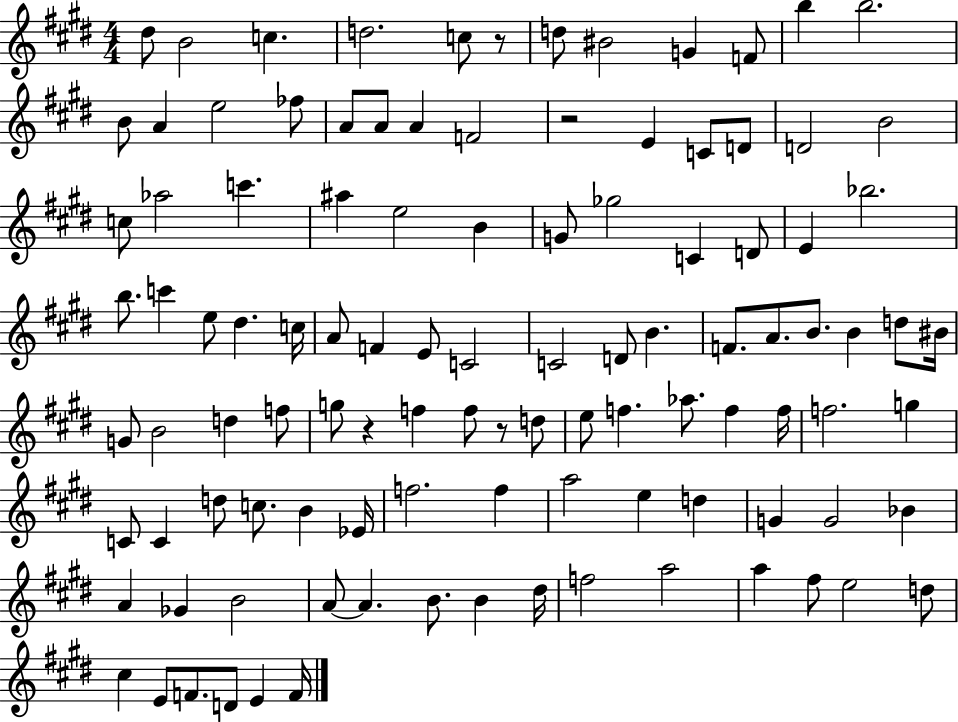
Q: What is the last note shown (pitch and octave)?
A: F4